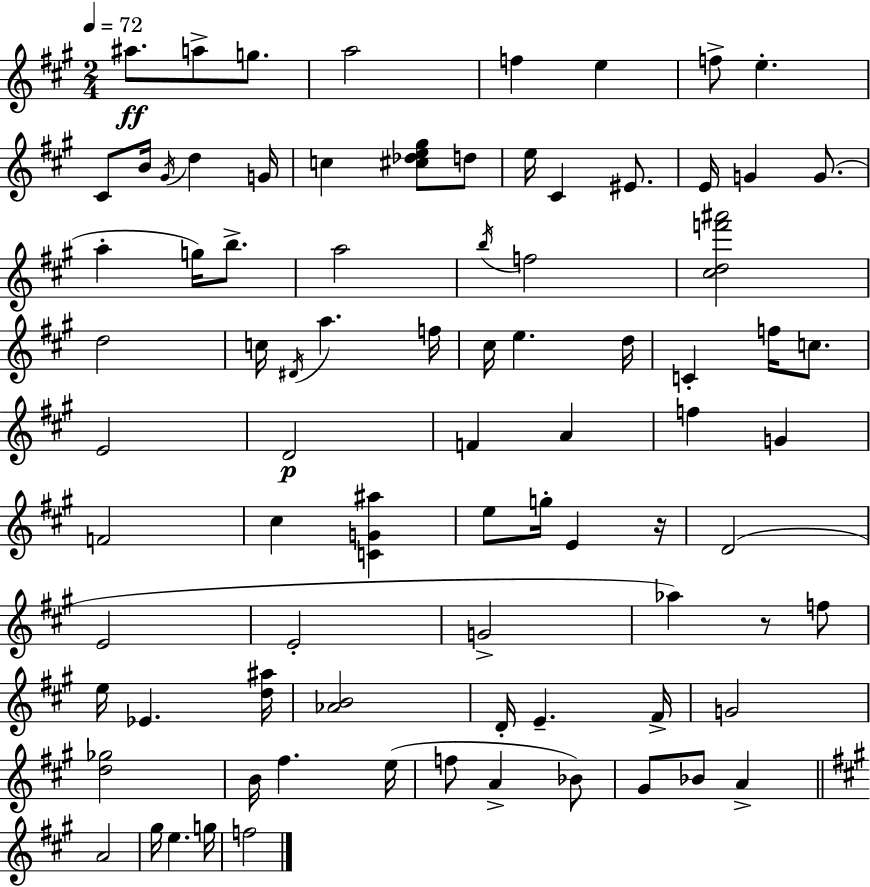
X:1
T:
M:2/4
L:1/8
Q:1/4=72
K:A
!ff!^a3/2 !accent!=a =g3/2 | a4 | =f2 e2 | !accent!=f .e3 |
C B/2 {/G/2} d2 =G/2 | =c2 [^c_deg] =d | e/2 C2 ^E3/2 | E/2 =G2 (=G3/2 |
.a2 =g/2) !accent!b3/2 | a4 | {/b/2} =f4 | [cd=f'^a']4 |
d4 | =c/2 {/^D/2} a3 =f/2 | c/2 e3 d/2 | .=C2 =f/2 =c3/2 |
E4 | !p!D4 | =F2 A2 | =f2 =G2 |
=F4 | c2 [=C=G^a]2 | e .=g/2 E2 z/2 | (D4 |
E4 | .E4 | !accent!=G4 | _a2) z =f |
e/2 _E3 [d^a]/2 | [_AB]4 | .D/2 !tenuto!E3 !accent!F/2 | =G4 |
[d_g]4 | B/2 f3 (e/2 | =f !accent!A2 _B) | G _B !accent!A2 ||
K:A
A4 | g/2 e3 =g/2 | =f4 |]